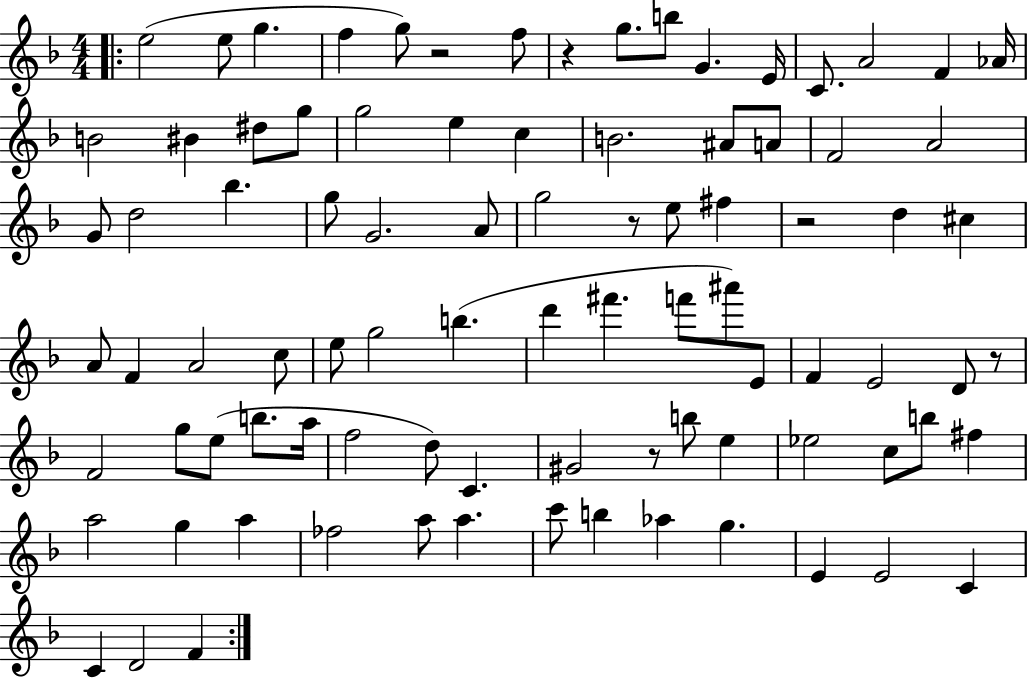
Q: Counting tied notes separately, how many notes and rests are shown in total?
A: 89